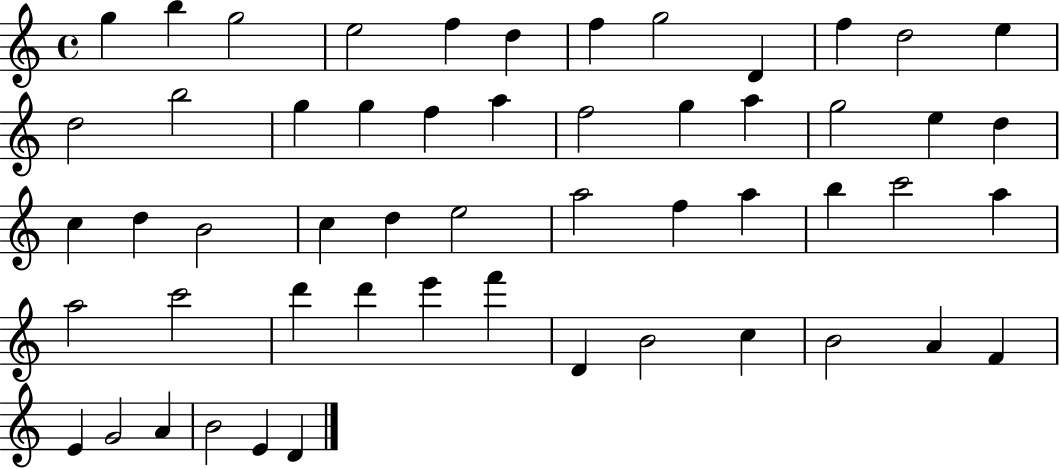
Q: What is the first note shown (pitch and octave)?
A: G5